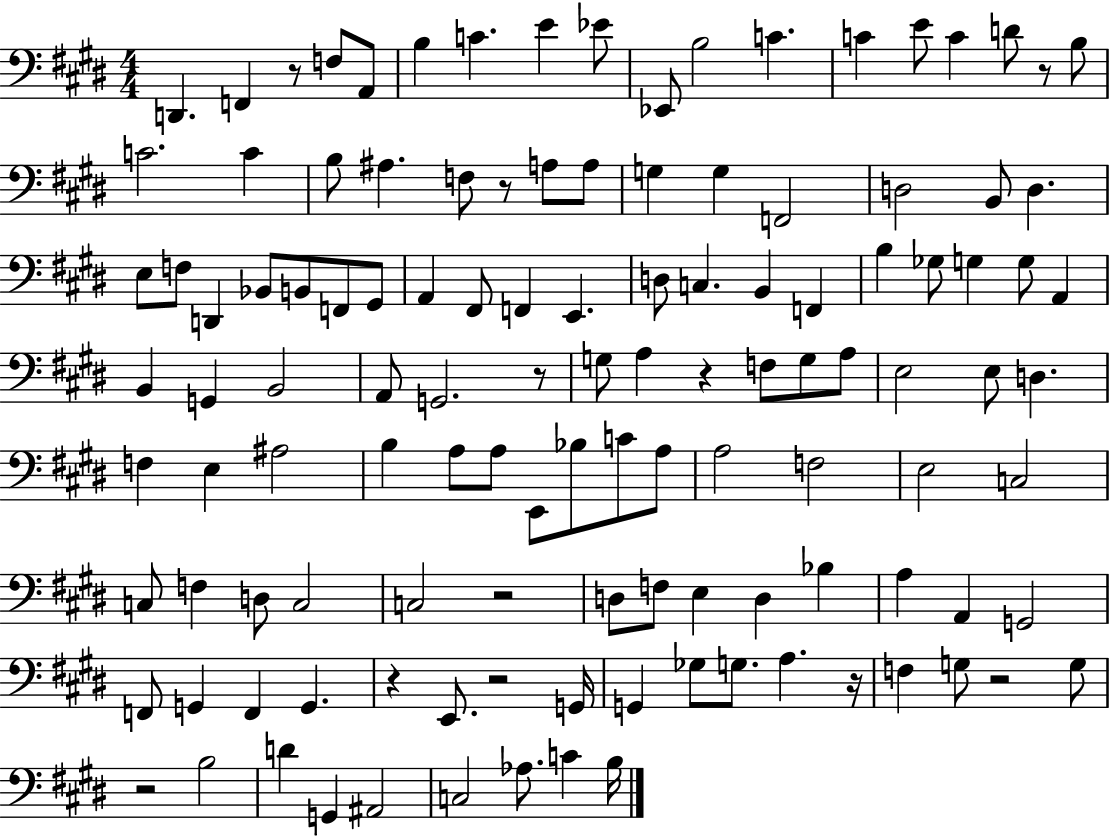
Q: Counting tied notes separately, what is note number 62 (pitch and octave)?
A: D3